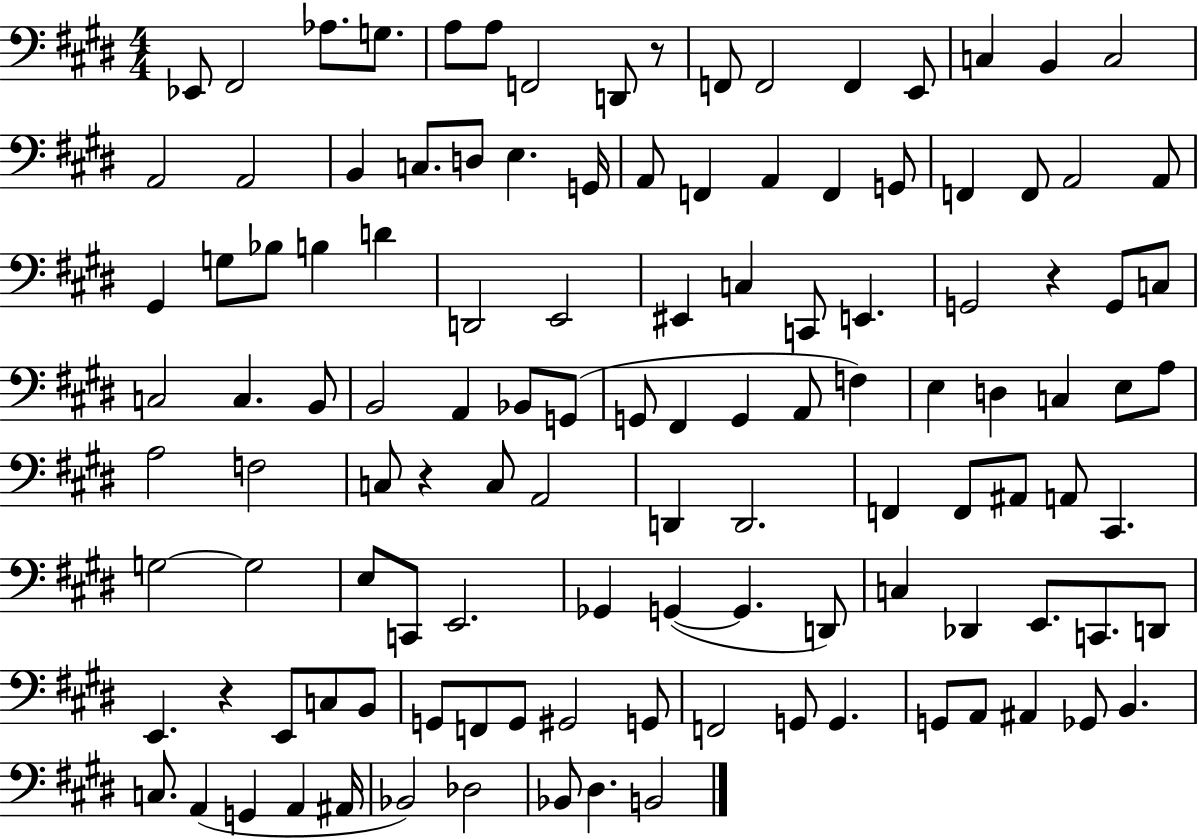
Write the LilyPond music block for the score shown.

{
  \clef bass
  \numericTimeSignature
  \time 4/4
  \key e \major
  ees,8 fis,2 aes8. g8. | a8 a8 f,2 d,8 r8 | f,8 f,2 f,4 e,8 | c4 b,4 c2 | \break a,2 a,2 | b,4 c8. d8 e4. g,16 | a,8 f,4 a,4 f,4 g,8 | f,4 f,8 a,2 a,8 | \break gis,4 g8 bes8 b4 d'4 | d,2 e,2 | eis,4 c4 c,8 e,4. | g,2 r4 g,8 c8 | \break c2 c4. b,8 | b,2 a,4 bes,8 g,8( | g,8 fis,4 g,4 a,8 f4) | e4 d4 c4 e8 a8 | \break a2 f2 | c8 r4 c8 a,2 | d,4 d,2. | f,4 f,8 ais,8 a,8 cis,4. | \break g2~ g2 | e8 c,8 e,2. | ges,4 g,4~( g,4. d,8) | c4 des,4 e,8. c,8. d,8 | \break e,4. r4 e,8 c8 b,8 | g,8 f,8 g,8 gis,2 g,8 | f,2 g,8 g,4. | g,8 a,8 ais,4 ges,8 b,4. | \break c8. a,4( g,4 a,4 ais,16 | bes,2) des2 | bes,8 dis4. b,2 | \bar "|."
}